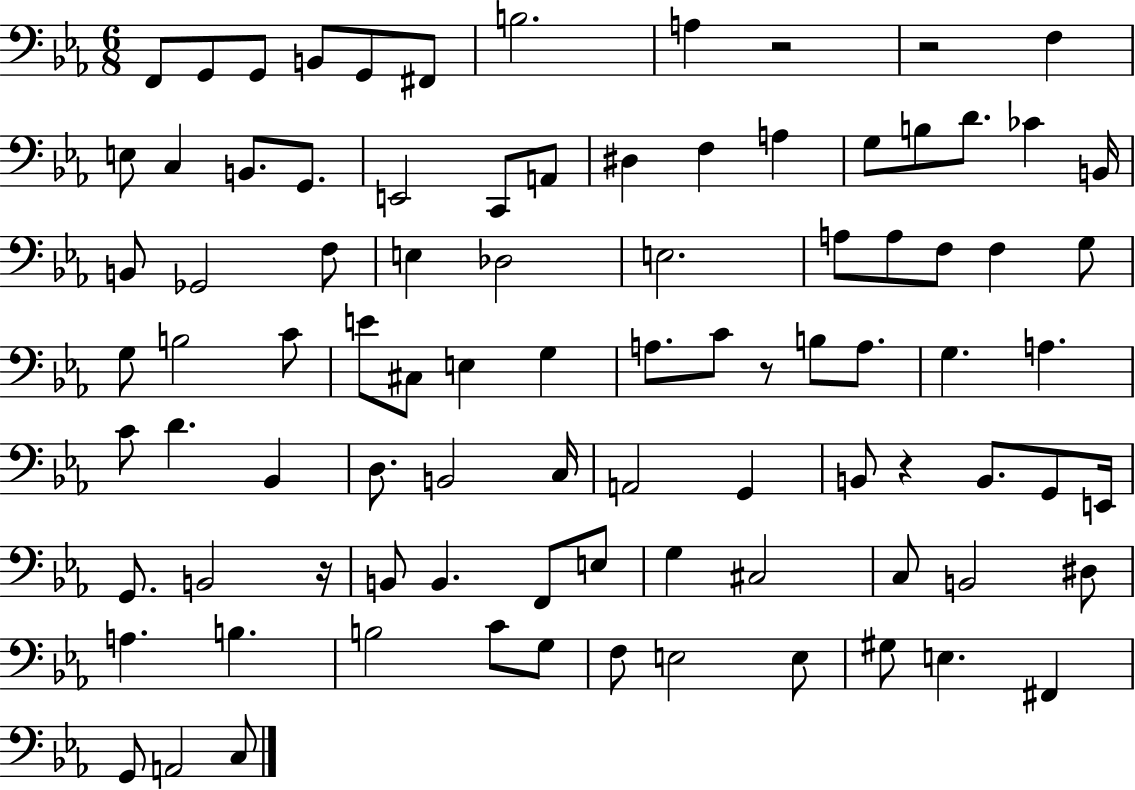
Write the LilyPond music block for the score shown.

{
  \clef bass
  \numericTimeSignature
  \time 6/8
  \key ees \major
  f,8 g,8 g,8 b,8 g,8 fis,8 | b2. | a4 r2 | r2 f4 | \break e8 c4 b,8. g,8. | e,2 c,8 a,8 | dis4 f4 a4 | g8 b8 d'8. ces'4 b,16 | \break b,8 ges,2 f8 | e4 des2 | e2. | a8 a8 f8 f4 g8 | \break g8 b2 c'8 | e'8 cis8 e4 g4 | a8. c'8 r8 b8 a8. | g4. a4. | \break c'8 d'4. bes,4 | d8. b,2 c16 | a,2 g,4 | b,8 r4 b,8. g,8 e,16 | \break g,8. b,2 r16 | b,8 b,4. f,8 e8 | g4 cis2 | c8 b,2 dis8 | \break a4. b4. | b2 c'8 g8 | f8 e2 e8 | gis8 e4. fis,4 | \break g,8 a,2 c8 | \bar "|."
}